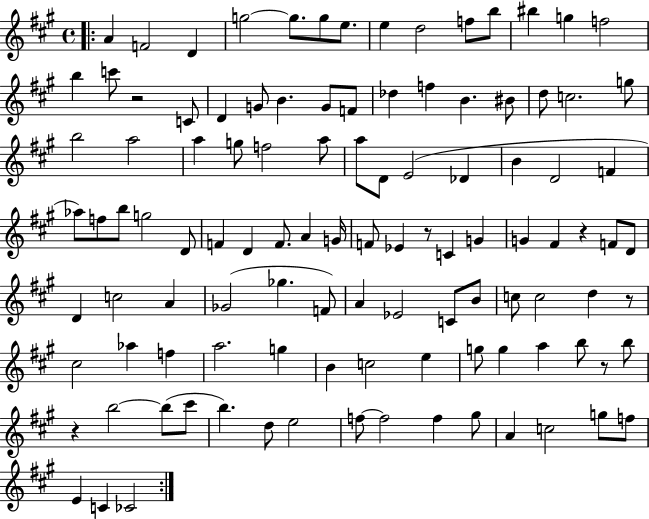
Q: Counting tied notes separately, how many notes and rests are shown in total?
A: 109